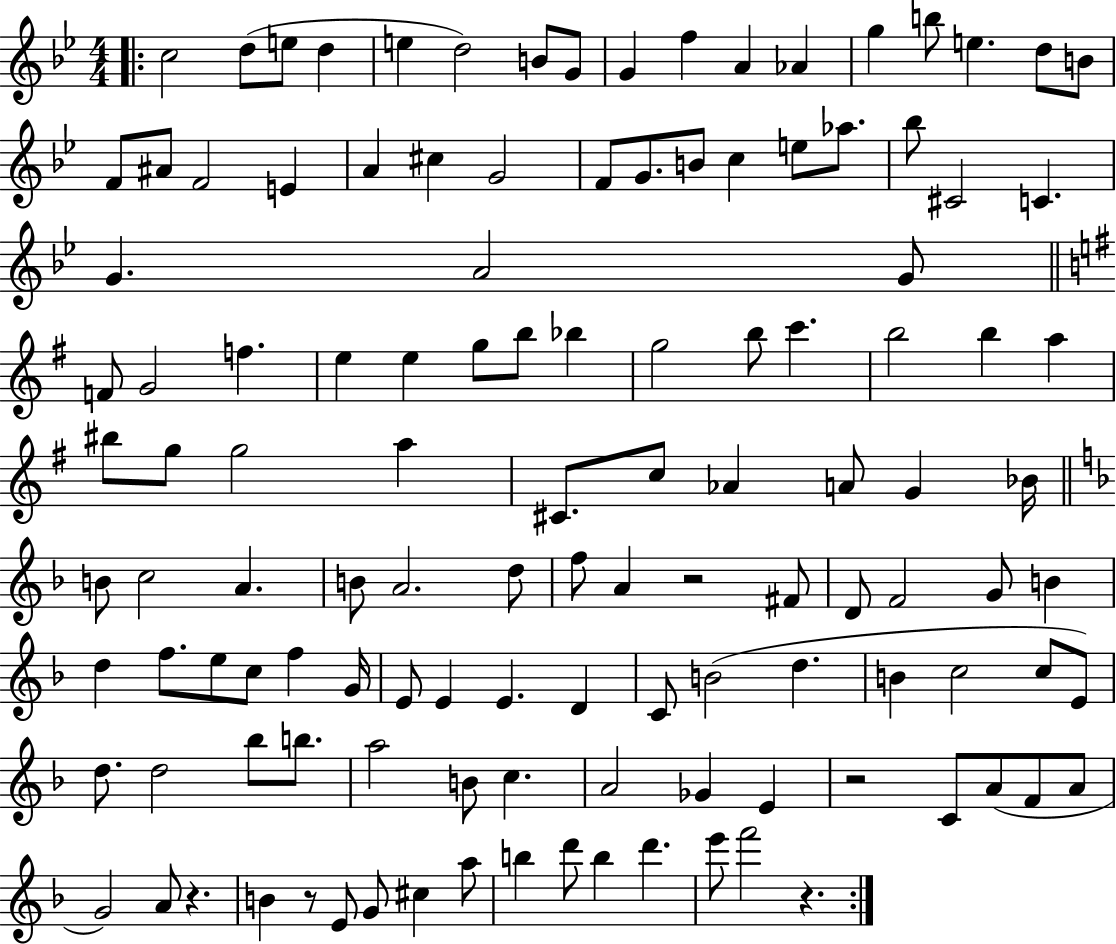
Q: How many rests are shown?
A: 5